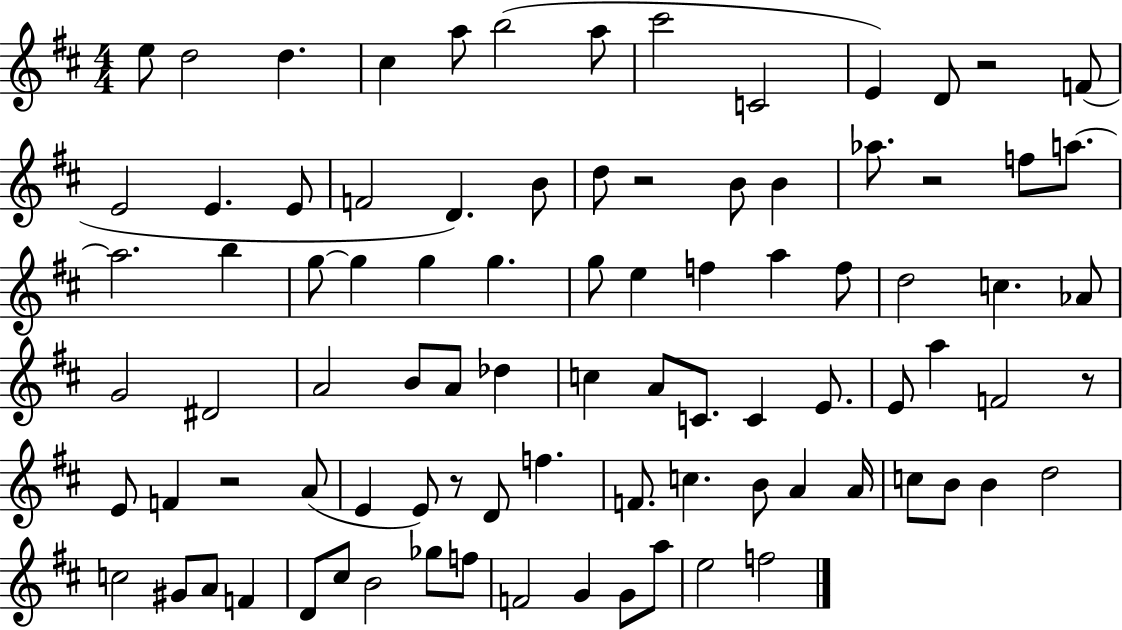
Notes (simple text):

E5/e D5/h D5/q. C#5/q A5/e B5/h A5/e C#6/h C4/h E4/q D4/e R/h F4/e E4/h E4/q. E4/e F4/h D4/q. B4/e D5/e R/h B4/e B4/q Ab5/e. R/h F5/e A5/e. A5/h. B5/q G5/e G5/q G5/q G5/q. G5/e E5/q F5/q A5/q F5/e D5/h C5/q. Ab4/e G4/h D#4/h A4/h B4/e A4/e Db5/q C5/q A4/e C4/e. C4/q E4/e. E4/e A5/q F4/h R/e E4/e F4/q R/h A4/e E4/q E4/e R/e D4/e F5/q. F4/e. C5/q. B4/e A4/q A4/s C5/e B4/e B4/q D5/h C5/h G#4/e A4/e F4/q D4/e C#5/e B4/h Gb5/e F5/e F4/h G4/q G4/e A5/e E5/h F5/h